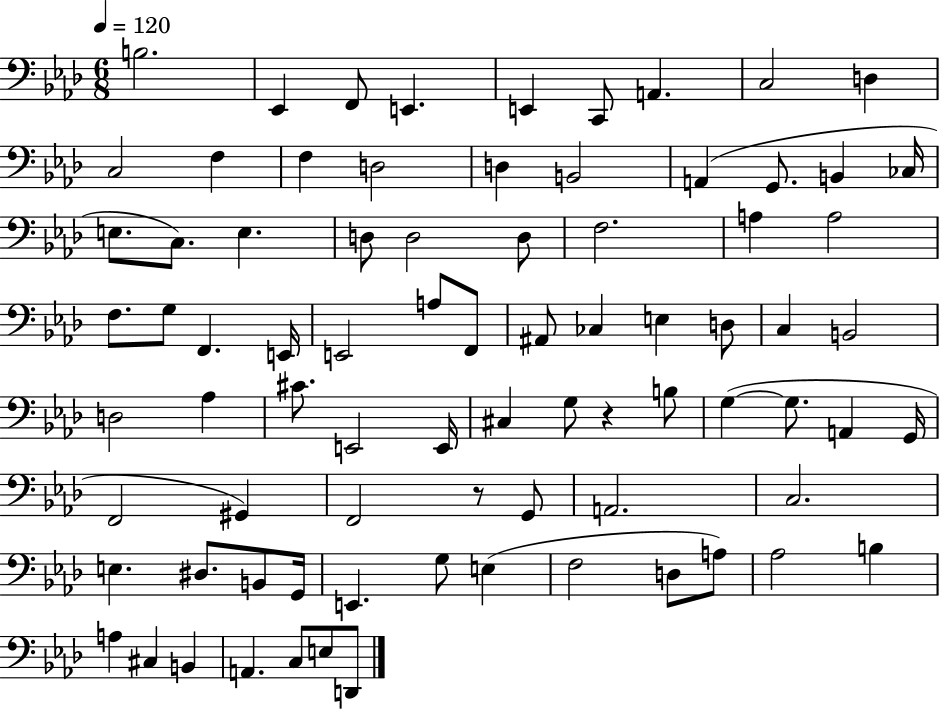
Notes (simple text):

B3/h. Eb2/q F2/e E2/q. E2/q C2/e A2/q. C3/h D3/q C3/h F3/q F3/q D3/h D3/q B2/h A2/q G2/e. B2/q Cb3/s E3/e. C3/e. E3/q. D3/e D3/h D3/e F3/h. A3/q A3/h F3/e. G3/e F2/q. E2/s E2/h A3/e F2/e A#2/e Cb3/q E3/q D3/e C3/q B2/h D3/h Ab3/q C#4/e. E2/h E2/s C#3/q G3/e R/q B3/e G3/q G3/e. A2/q G2/s F2/h G#2/q F2/h R/e G2/e A2/h. C3/h. E3/q. D#3/e. B2/e G2/s E2/q. G3/e E3/q F3/h D3/e A3/e Ab3/h B3/q A3/q C#3/q B2/q A2/q. C3/e E3/e D2/e